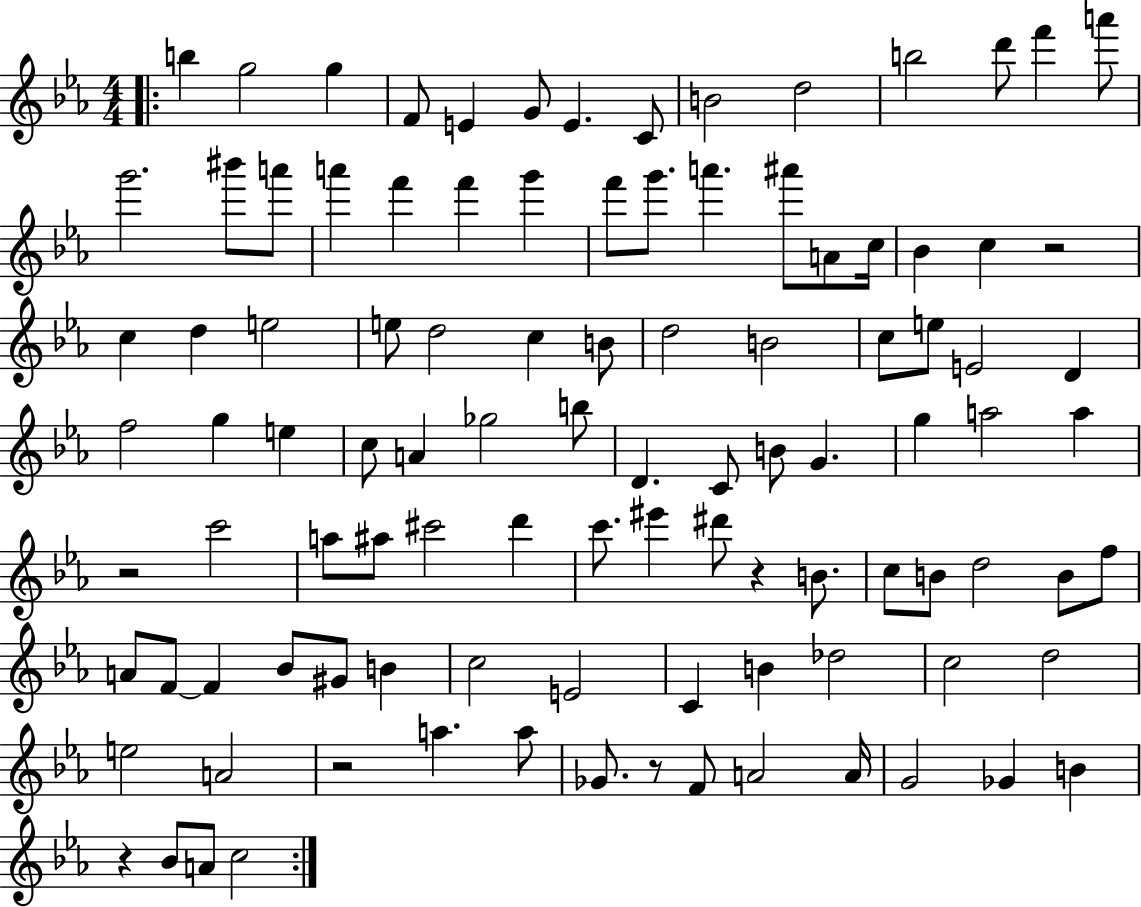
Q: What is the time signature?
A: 4/4